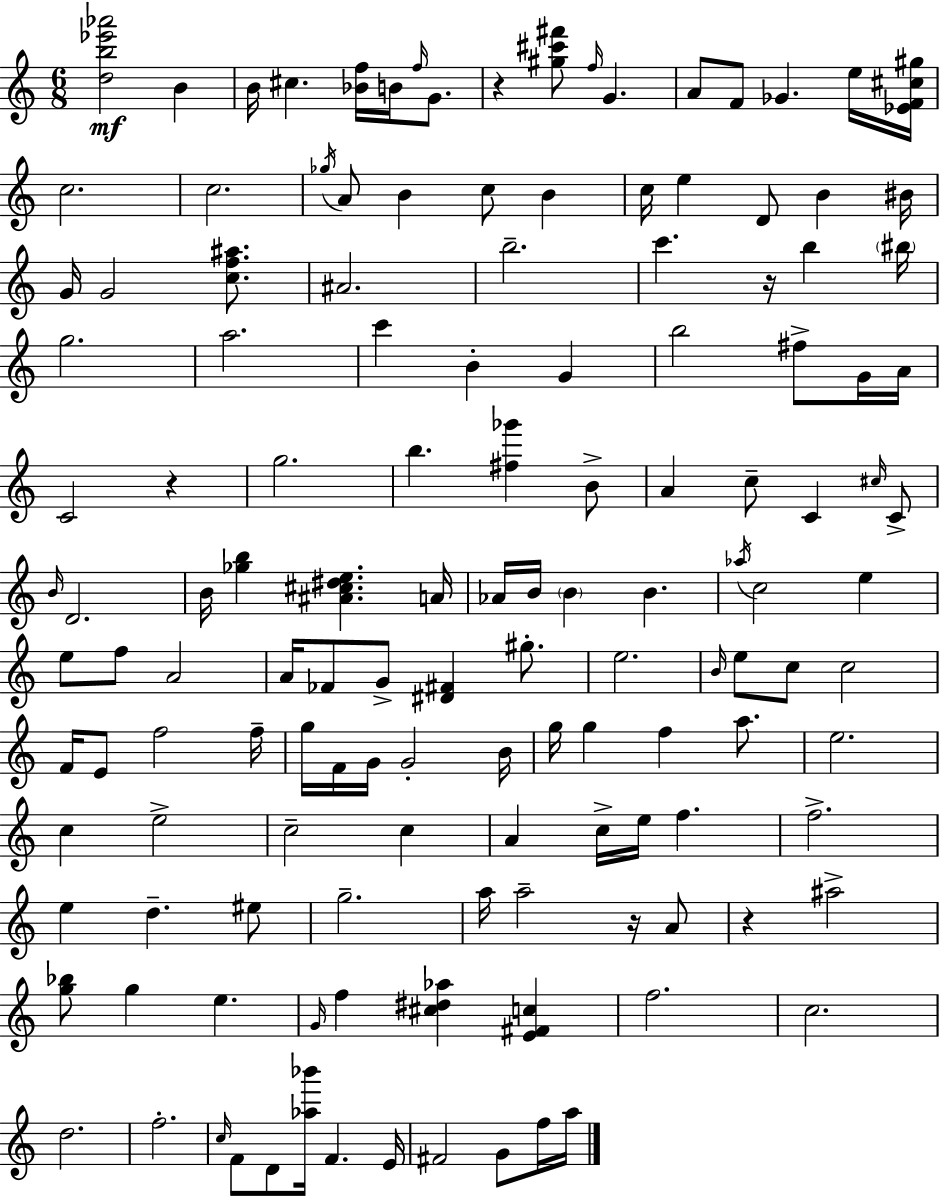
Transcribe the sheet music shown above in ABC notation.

X:1
T:
M:6/8
L:1/8
K:C
!mf![db_e'_a']4 B2 | B/2 ^c3 [_Bf]/2 =B/2 {f/2} G3/2 | z2 [^g^c'^f'] {=f/2} =G3 | A F _G3 e/2 [_EF^c^g]/2 |
c6 | c6 | {/_g/2} A B2 c B2 | c/2 e2 D B2 ^B/2 |
G/2 G4 [cf^a]3/2 | ^A6 | !tenuto!b6 | c'3 z/2 b2 ^b/2 |
g6 | a6 | c'2 .B2 G2 | b4 !accent!^f G/2 A/2 |
C4 z2 | g6 | b3 [^f_g']2 !accent!B | A2 !tenuto!c C2 {^c/2} !accent!=C |
{B/2} D6 | B/2 [_gb]2 [^A^c^de]3 =A/2 | _A/2 B/2 B2 B3 | {/_a/2} c4 e2 |
e f A4 | A/2 _F !accent!G [^D^F]2 .^g3/2 | e6 | {B/2} e c c4 |
F/2 E f4 !tenuto!f/2 | g/2 F/2 G/2 .G4 B/2 | g/2 g2 f2 a3/2 | e6 |
c2 !accent!e4 | !tenuto!c4 c2 | A2 !accent!c/2 e/2 f3 | !accent!f6 |
e2 !tenuto!d3 ^e | !tenuto!g6 | a/2 !tenuto!a4 z/2 A | z2 !accent!^a4 |
[g_b] g2 e3 | {G/2} f2 [^c^d_a]2 [E^F=c]2 | f6 | c6 |
d6 | .f6 | {c/2} F D [_a_b']/2 F3 E/2 | ^F4 G =f/2 a/2 |]